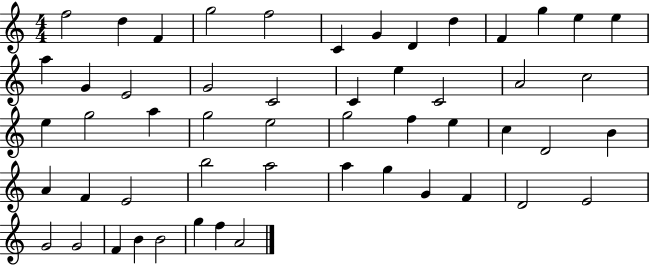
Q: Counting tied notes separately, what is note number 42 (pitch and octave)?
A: G4